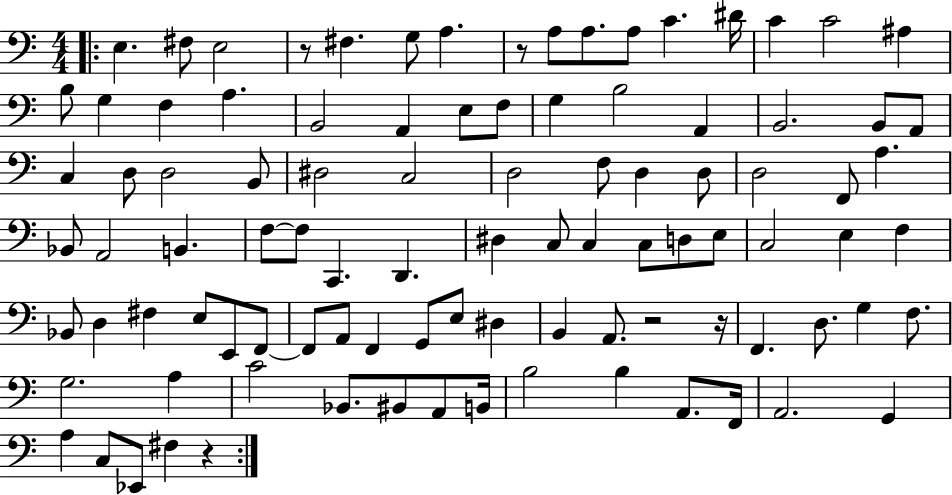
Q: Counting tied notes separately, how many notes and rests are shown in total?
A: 97